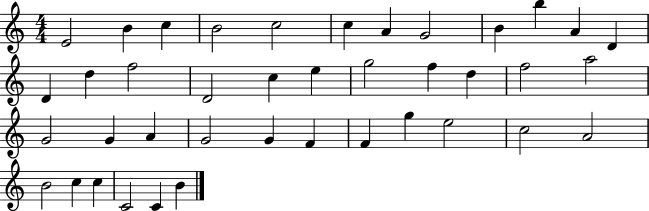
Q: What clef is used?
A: treble